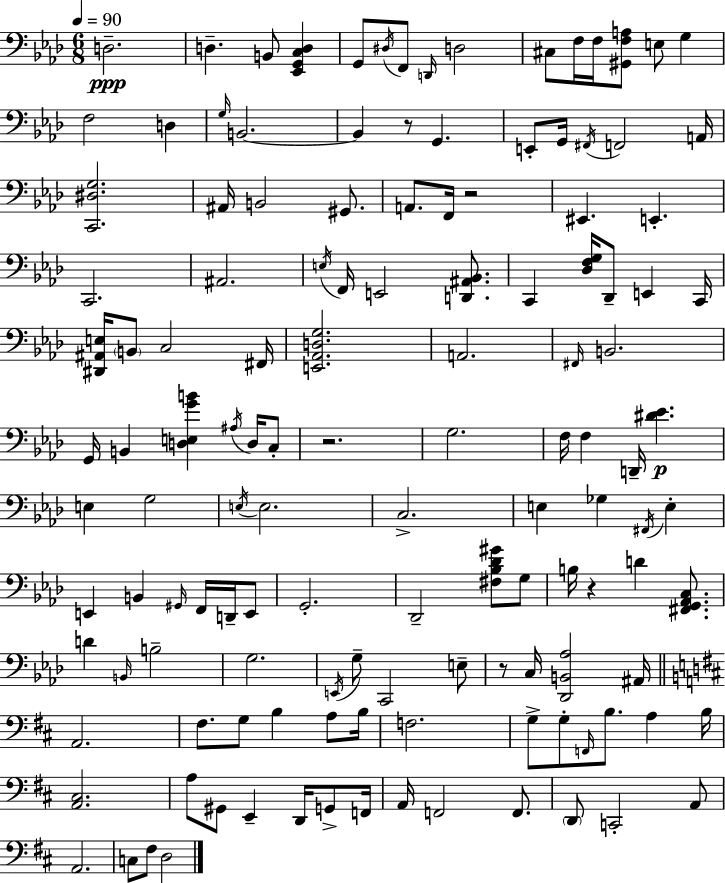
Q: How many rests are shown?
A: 5